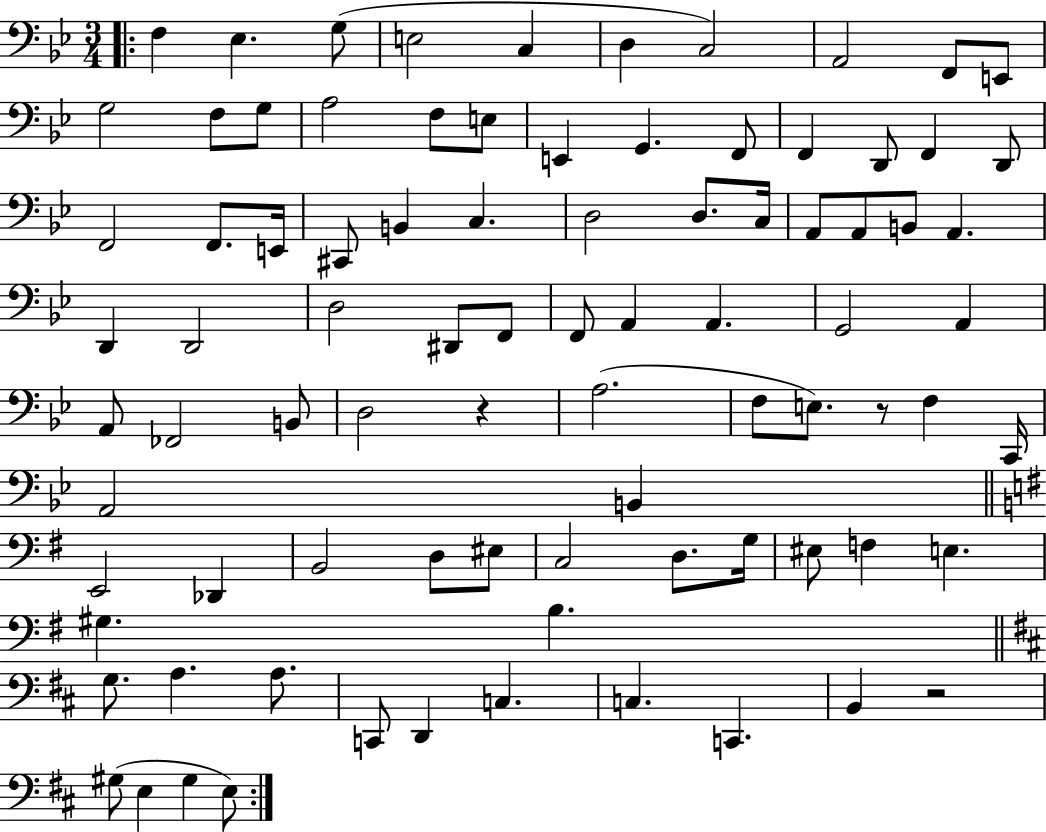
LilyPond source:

{
  \clef bass
  \numericTimeSignature
  \time 3/4
  \key bes \major
  \repeat volta 2 { \bar ".|:" f4 ees4. g8( | e2 c4 | d4 c2) | a,2 f,8 e,8 | \break g2 f8 g8 | a2 f8 e8 | e,4 g,4. f,8 | f,4 d,8 f,4 d,8 | \break f,2 f,8. e,16 | cis,8 b,4 c4. | d2 d8. c16 | a,8 a,8 b,8 a,4. | \break d,4 d,2 | d2 dis,8 f,8 | f,8 a,4 a,4. | g,2 a,4 | \break a,8 fes,2 b,8 | d2 r4 | a2.( | f8 e8.) r8 f4 c,16 | \break a,2 b,4 | \bar "||" \break \key e \minor e,2 des,4 | b,2 d8 eis8 | c2 d8. g16 | eis8 f4 e4. | \break gis4. b4. | \bar "||" \break \key b \minor g8. a4. a8. | c,8 d,4 c4. | c4. c,4. | b,4 r2 | \break gis8( e4 gis4 e8) | }
}